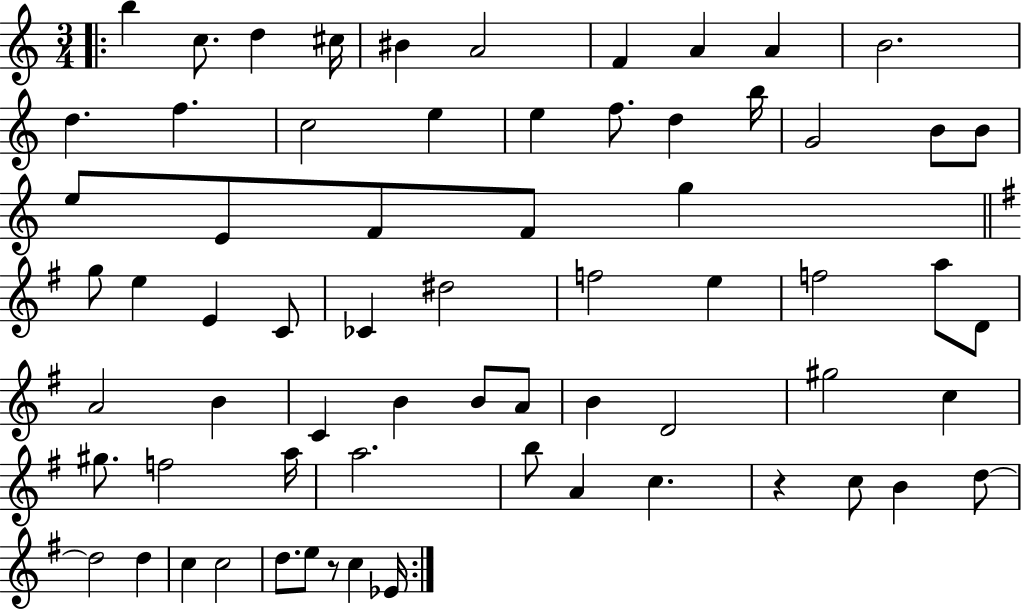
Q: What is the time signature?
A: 3/4